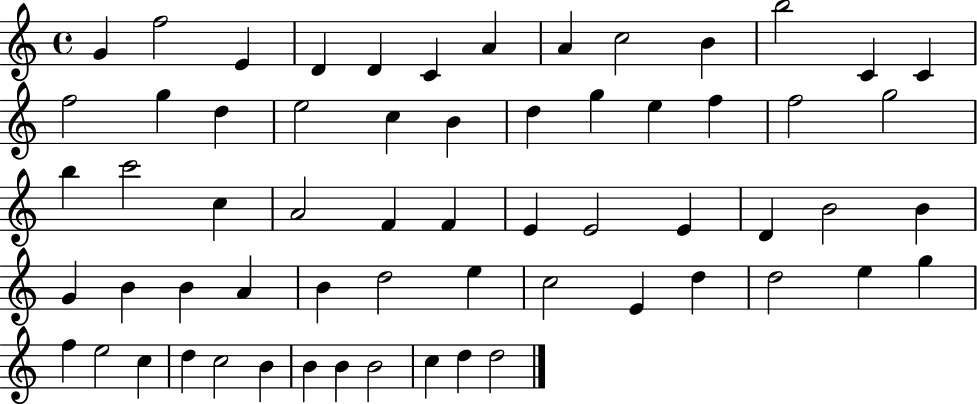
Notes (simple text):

G4/q F5/h E4/q D4/q D4/q C4/q A4/q A4/q C5/h B4/q B5/h C4/q C4/q F5/h G5/q D5/q E5/h C5/q B4/q D5/q G5/q E5/q F5/q F5/h G5/h B5/q C6/h C5/q A4/h F4/q F4/q E4/q E4/h E4/q D4/q B4/h B4/q G4/q B4/q B4/q A4/q B4/q D5/h E5/q C5/h E4/q D5/q D5/h E5/q G5/q F5/q E5/h C5/q D5/q C5/h B4/q B4/q B4/q B4/h C5/q D5/q D5/h